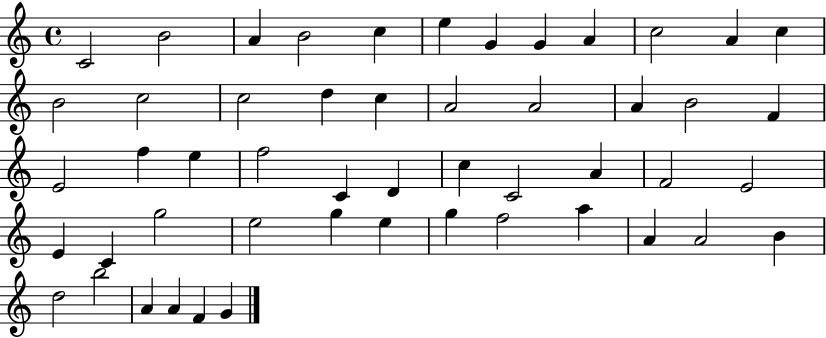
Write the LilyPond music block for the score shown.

{
  \clef treble
  \time 4/4
  \defaultTimeSignature
  \key c \major
  c'2 b'2 | a'4 b'2 c''4 | e''4 g'4 g'4 a'4 | c''2 a'4 c''4 | \break b'2 c''2 | c''2 d''4 c''4 | a'2 a'2 | a'4 b'2 f'4 | \break e'2 f''4 e''4 | f''2 c'4 d'4 | c''4 c'2 a'4 | f'2 e'2 | \break e'4 c'4 g''2 | e''2 g''4 e''4 | g''4 f''2 a''4 | a'4 a'2 b'4 | \break d''2 b''2 | a'4 a'4 f'4 g'4 | \bar "|."
}